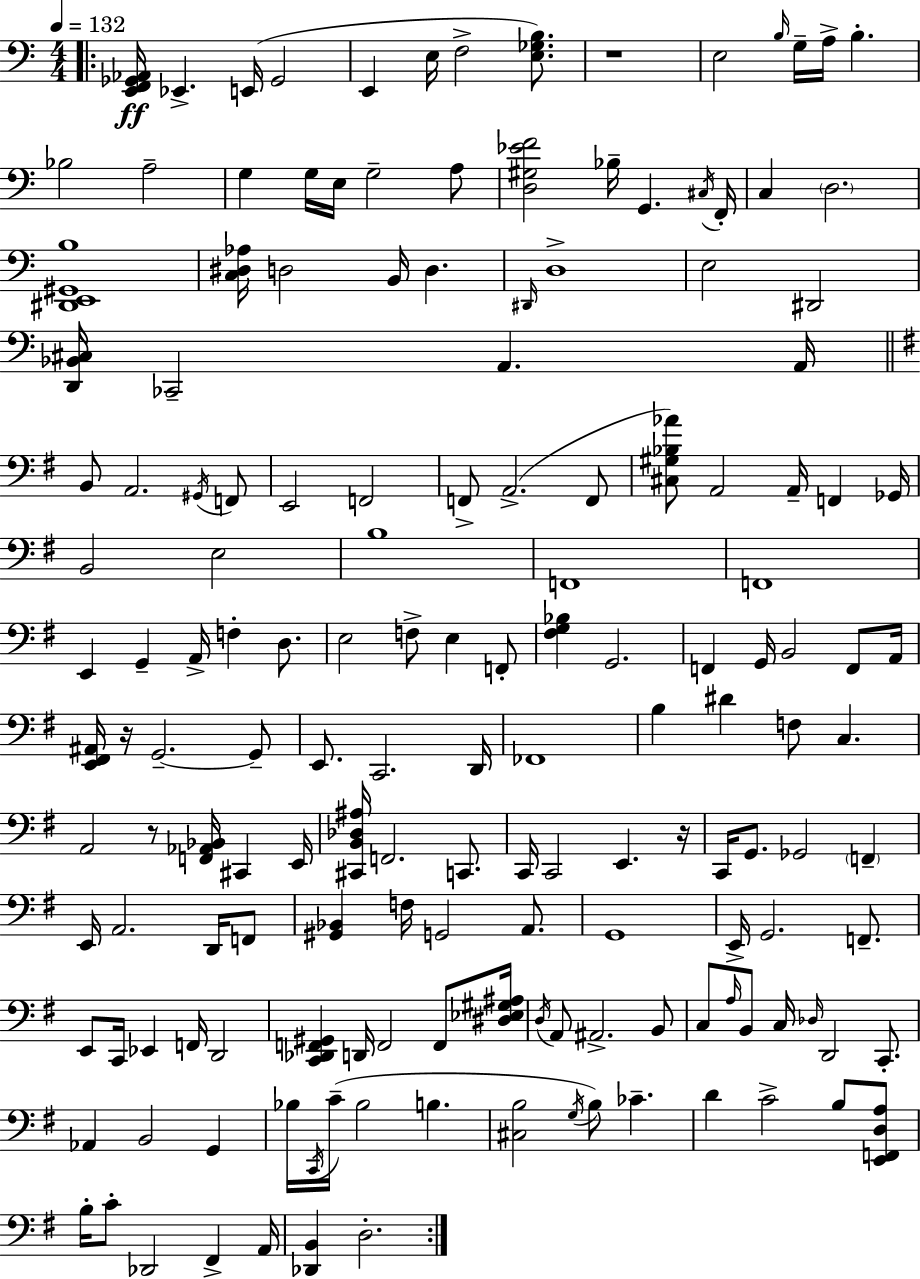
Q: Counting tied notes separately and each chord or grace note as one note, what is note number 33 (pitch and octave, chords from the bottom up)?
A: D#2